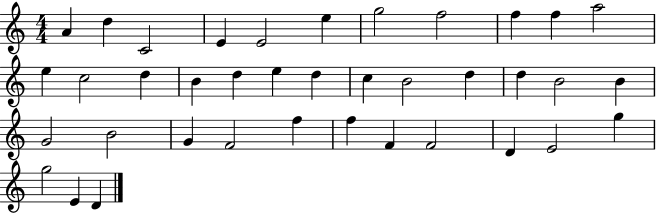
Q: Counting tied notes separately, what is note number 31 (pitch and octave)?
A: F4